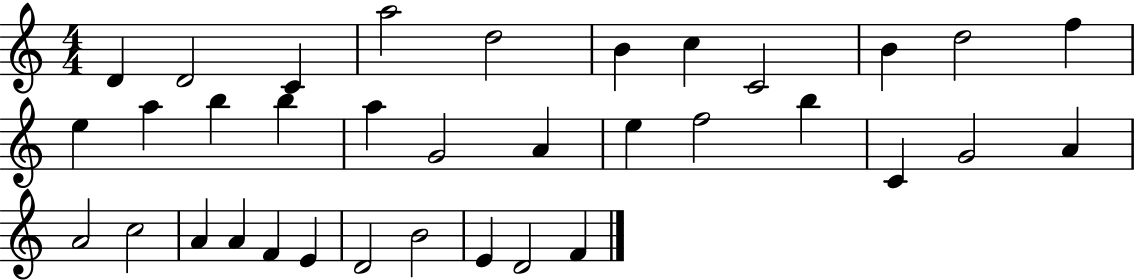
X:1
T:
M:4/4
L:1/8
K:C
D2 D4 C2 | a4 d4 | B2 c2 C4 | B2 d4 f2 |
e2 a2 b2 b2 | a2 G4 A2 | e2 f4 b2 | C2 G4 A2 |
A4 c4 | A2 A2 F2 E2 | D4 B4 | E2 D4 F2 |]